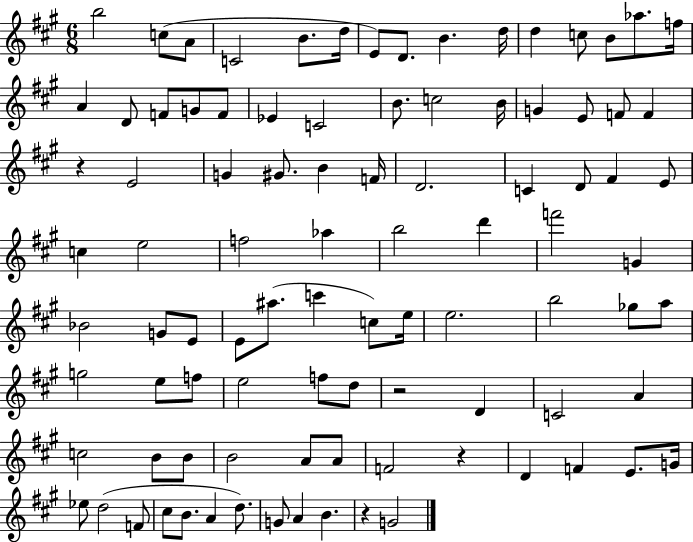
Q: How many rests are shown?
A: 4